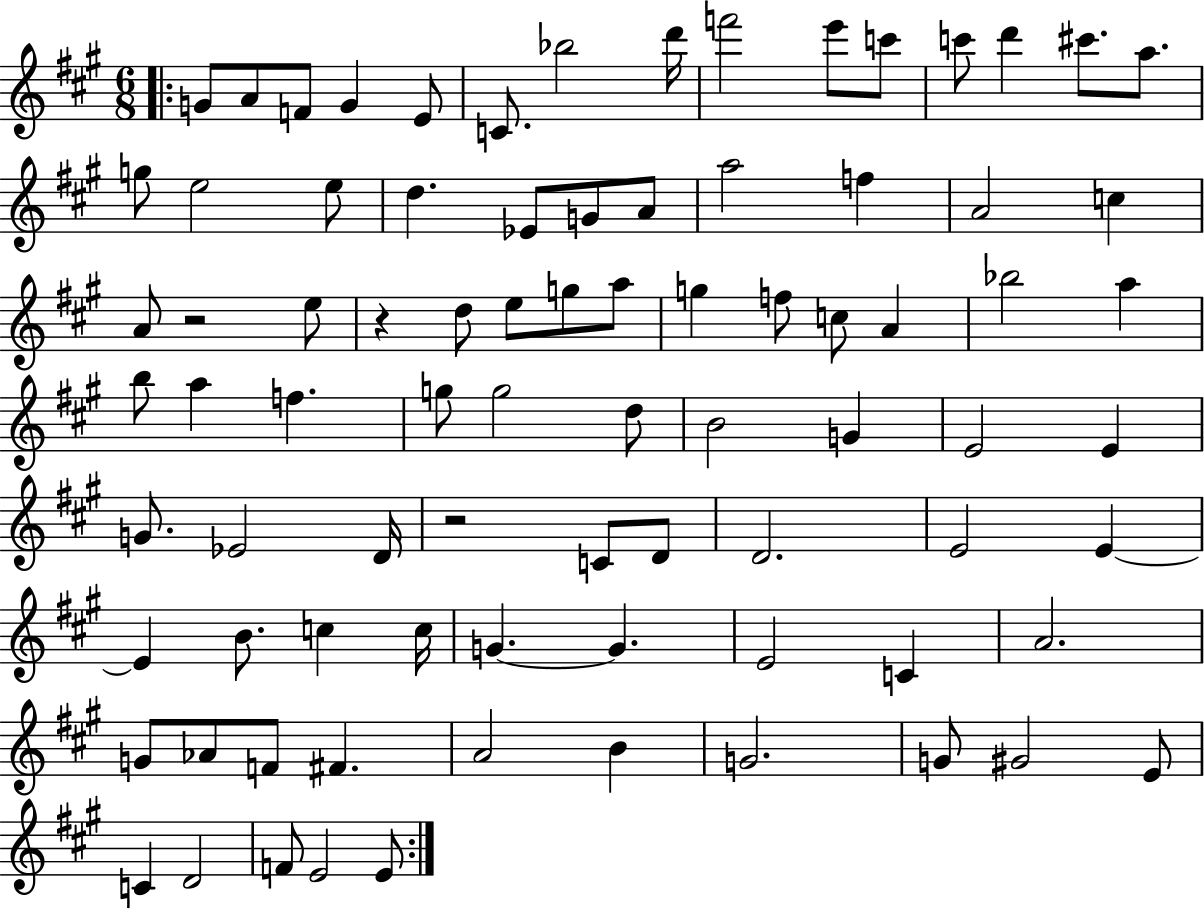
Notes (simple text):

G4/e A4/e F4/e G4/q E4/e C4/e. Bb5/h D6/s F6/h E6/e C6/e C6/e D6/q C#6/e. A5/e. G5/e E5/h E5/e D5/q. Eb4/e G4/e A4/e A5/h F5/q A4/h C5/q A4/e R/h E5/e R/q D5/e E5/e G5/e A5/e G5/q F5/e C5/e A4/q Bb5/h A5/q B5/e A5/q F5/q. G5/e G5/h D5/e B4/h G4/q E4/h E4/q G4/e. Eb4/h D4/s R/h C4/e D4/e D4/h. E4/h E4/q E4/q B4/e. C5/q C5/s G4/q. G4/q. E4/h C4/q A4/h. G4/e Ab4/e F4/e F#4/q. A4/h B4/q G4/h. G4/e G#4/h E4/e C4/q D4/h F4/e E4/h E4/e